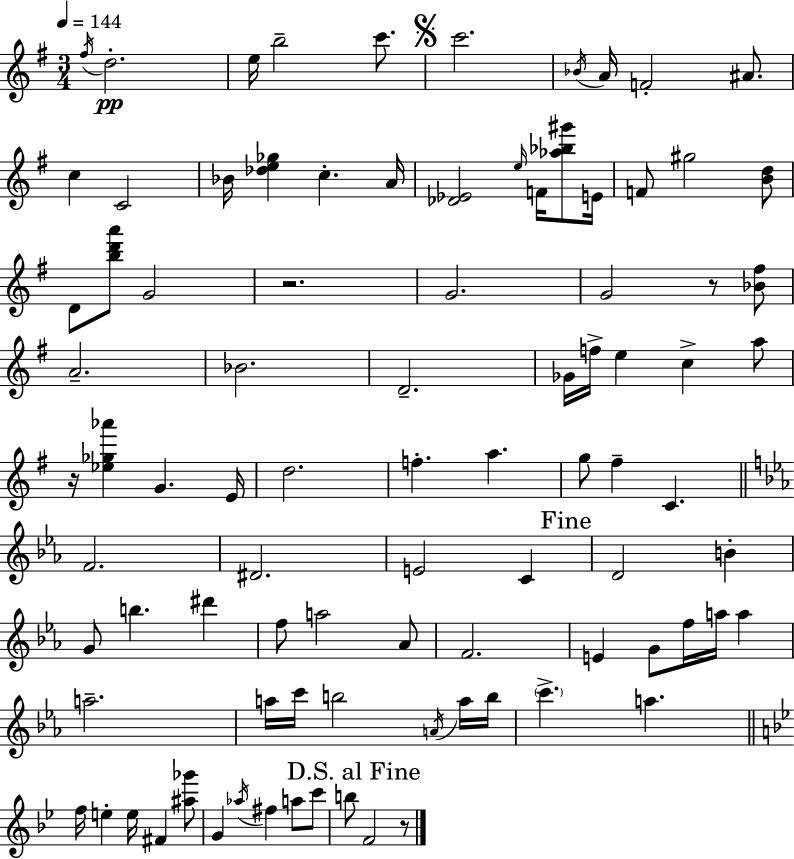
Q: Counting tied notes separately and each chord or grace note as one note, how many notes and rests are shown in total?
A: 90